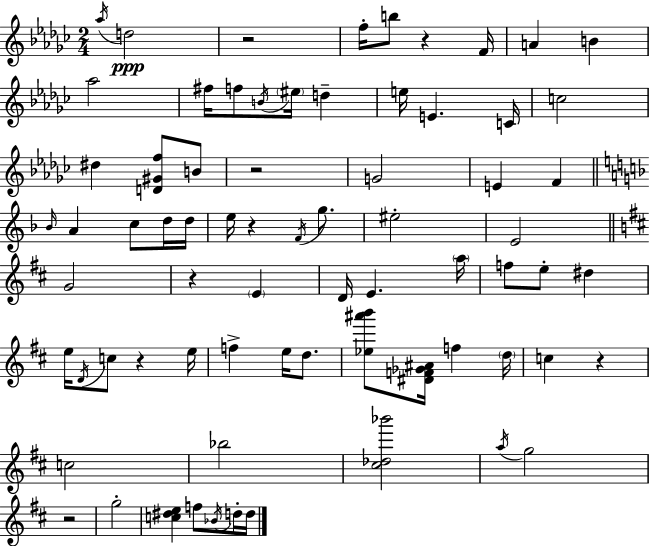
{Ab5/s} D5/h R/h F5/s B5/e R/q F4/s A4/q B4/q Ab5/h F#5/s F5/e {B4/s} E#5/s D5/q E5/s E4/q. C4/s C5/h D#5/q [D4,G#4,F5]/e B4/e R/h G4/h E4/q F4/q {Bb4/s} A4/q C5/e D5/s D5/s E5/s R/q {F4/s} G5/e. E#5/h E4/h G4/h R/q E4/q D4/s E4/q. A5/s F5/e E5/e D#5/q E5/s {D4/s} C5/e R/q E5/s F5/q E5/s D5/e. [Eb5,A#6,B6]/e [D#4,F4,Gb4,A#4]/s F5/q D5/s C5/q R/q C5/h Bb5/h [C#5,Db5,Bb6]/h {A5/s} G5/h R/h G5/h [C5,D#5,E5]/q F5/e {Bb4/s} D5/s D5/s